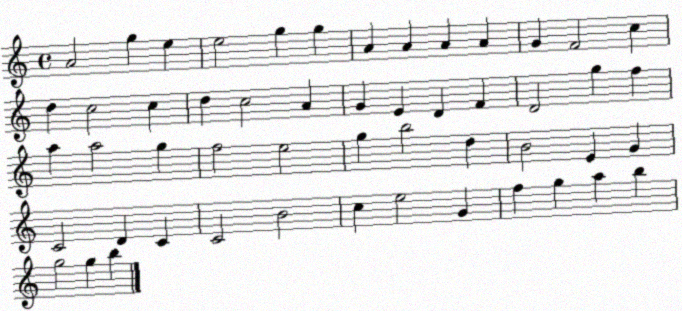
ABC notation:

X:1
T:
M:C
L:1/8
K:C
A4 g2 e2 | e4 g2 g2 | A2 A2 A2 A2 | G2 F4 c2 |
d2 c4 c2 | d2 c4 A2 | G2 E2 D2 F2 | D4 g2 f2 |
a2 a4 g2 | f4 e4 | g2 b4 d2 | B4 E2 G2 |
C4 D2 C2 | C4 B4 | c2 e4 G2 | f2 g2 a2 b2 |
g4 g2 b2 |]